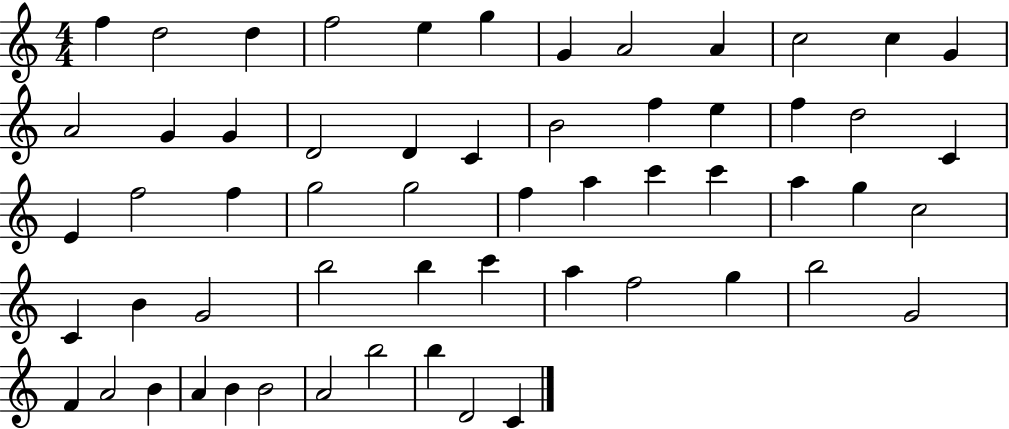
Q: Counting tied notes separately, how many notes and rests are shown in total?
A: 58